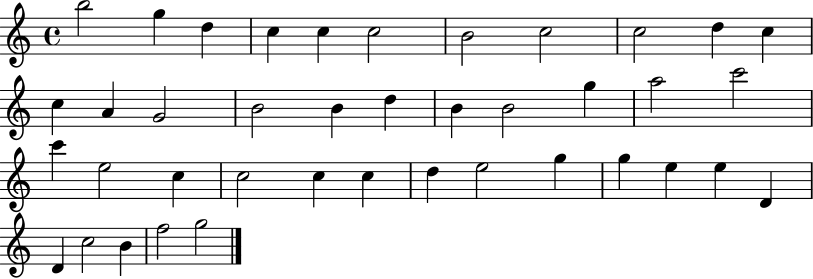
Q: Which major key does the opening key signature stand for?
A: C major